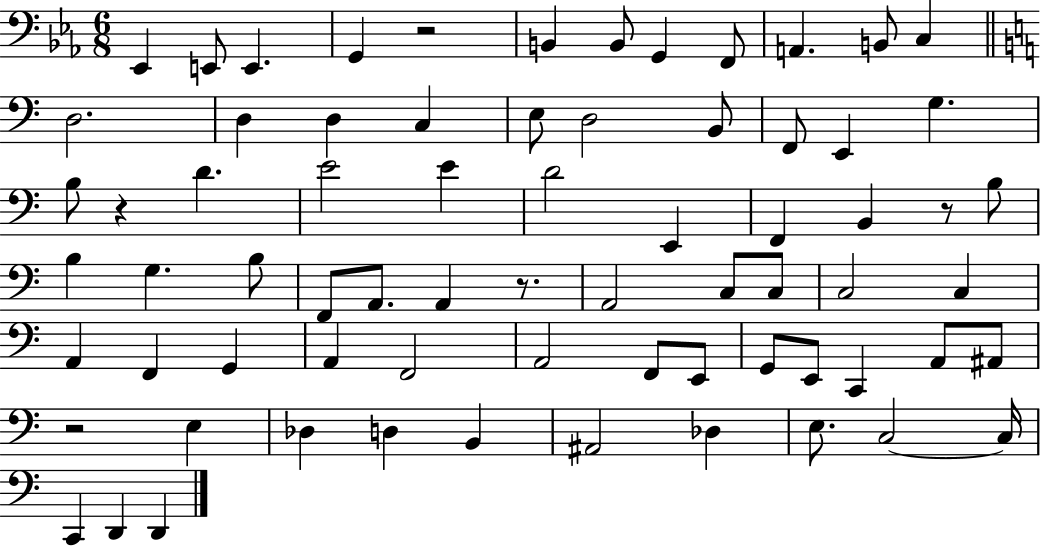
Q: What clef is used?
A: bass